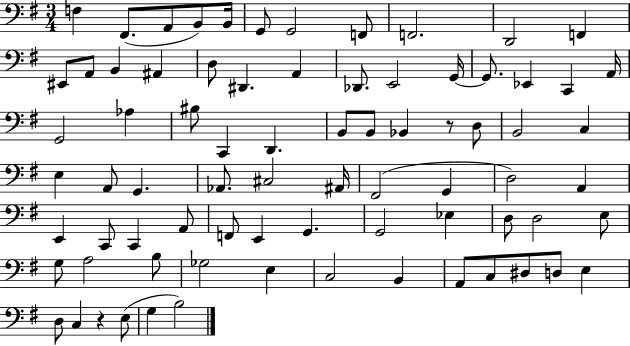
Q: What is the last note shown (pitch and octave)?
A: B3